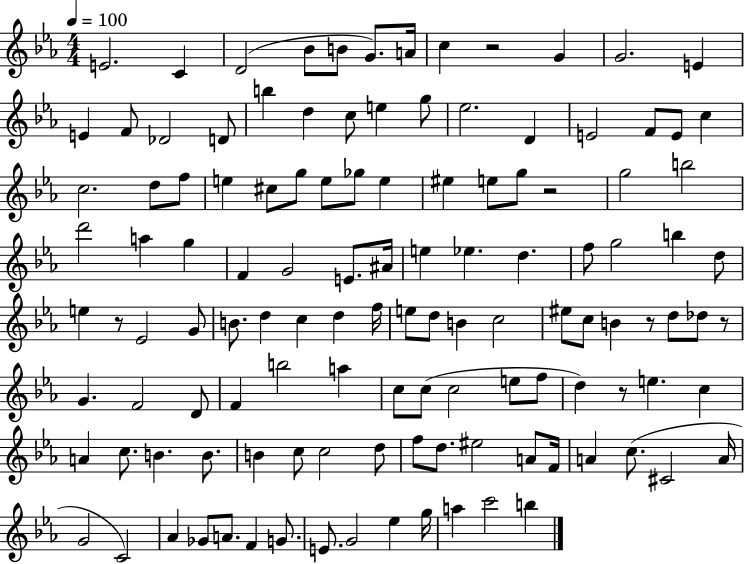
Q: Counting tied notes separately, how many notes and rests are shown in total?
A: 122